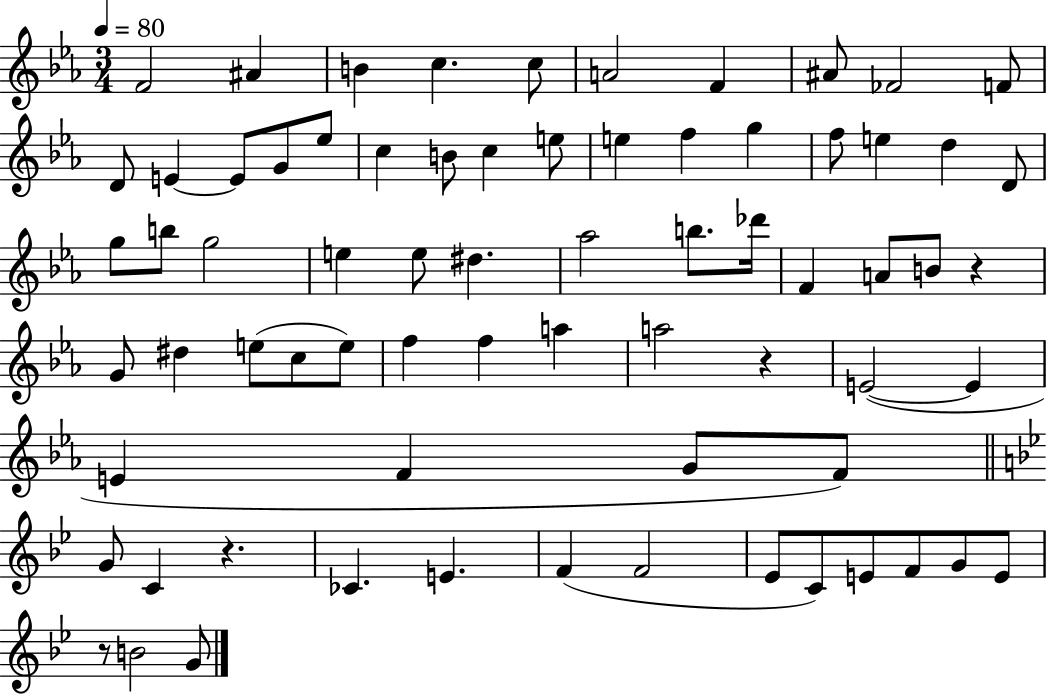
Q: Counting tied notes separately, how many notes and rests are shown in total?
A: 71